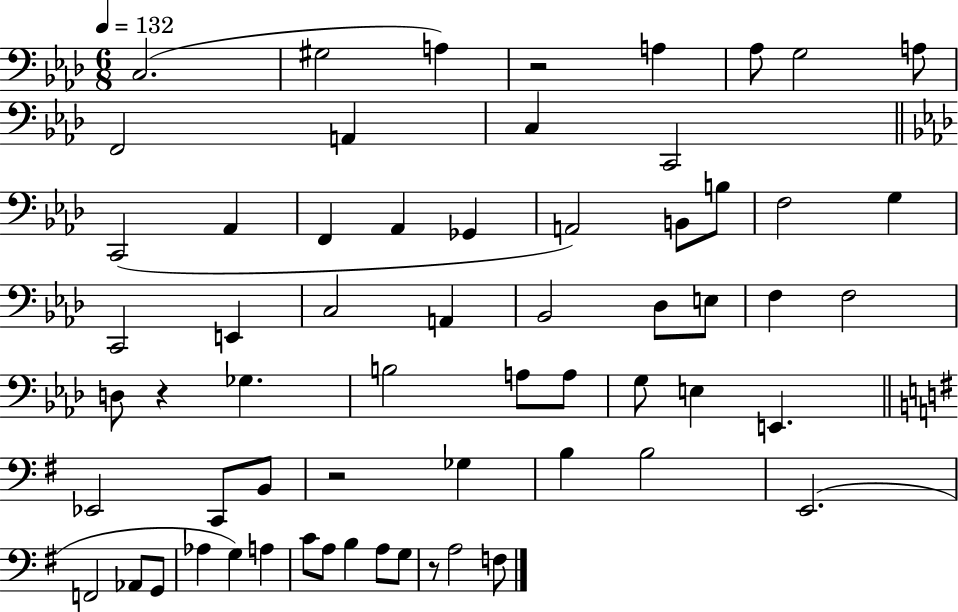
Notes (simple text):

C3/h. G#3/h A3/q R/h A3/q Ab3/e G3/h A3/e F2/h A2/q C3/q C2/h C2/h Ab2/q F2/q Ab2/q Gb2/q A2/h B2/e B3/e F3/h G3/q C2/h E2/q C3/h A2/q Bb2/h Db3/e E3/e F3/q F3/h D3/e R/q Gb3/q. B3/h A3/e A3/e G3/e E3/q E2/q. Eb2/h C2/e B2/e R/h Gb3/q B3/q B3/h E2/h. F2/h Ab2/e G2/e Ab3/q G3/q A3/q C4/e A3/e B3/q A3/e G3/e R/e A3/h F3/e